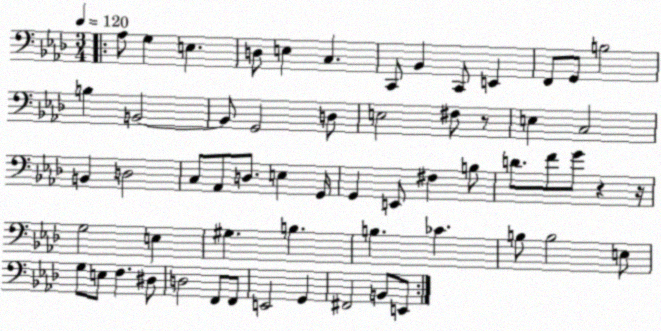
X:1
T:
M:3/4
L:1/8
Q:1/4=120
K:Ab clef=bass
|: A, G,2 =E,3 | =D, =E,2 C,3 | C,, B,,2 C,, =E,,2 | F,, G,, =B,4 |
=B,2 =B,,4- | =B,, G,,4 =D, | =E,4 ^F, z | =E,2 C,4 |
=B,,2 =D,4 | C, A,, =D,3/2 =E,2 G,,/2 | G,,2 =E,, ^F,2 =B, | =D3/2 F G z2 z/2 |
G,4 =E,2 | ^G,3 =B,3 | =B,3 _C3 | =B, =B,4 =E, |
G, =E, F,3 ^D, | =D,4 F,, F,, | =E,,4 G,,2 | ^F,,4 =B,, =E,, :|